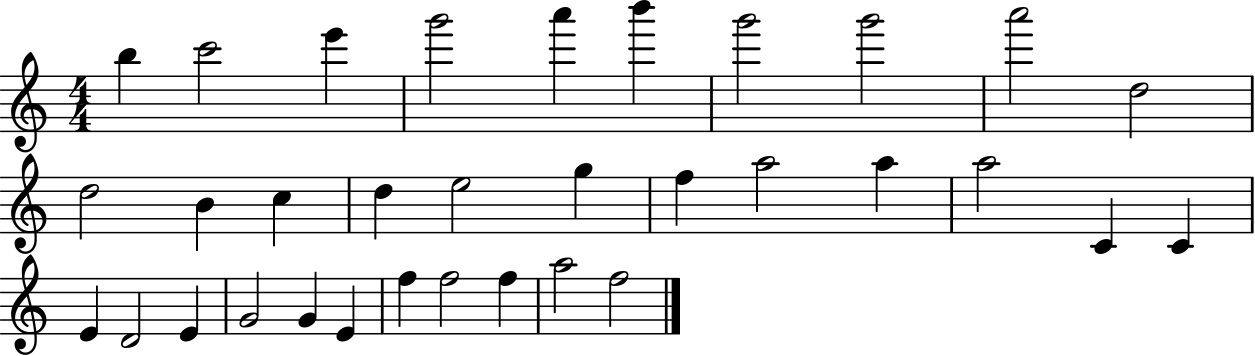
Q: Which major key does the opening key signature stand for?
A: C major